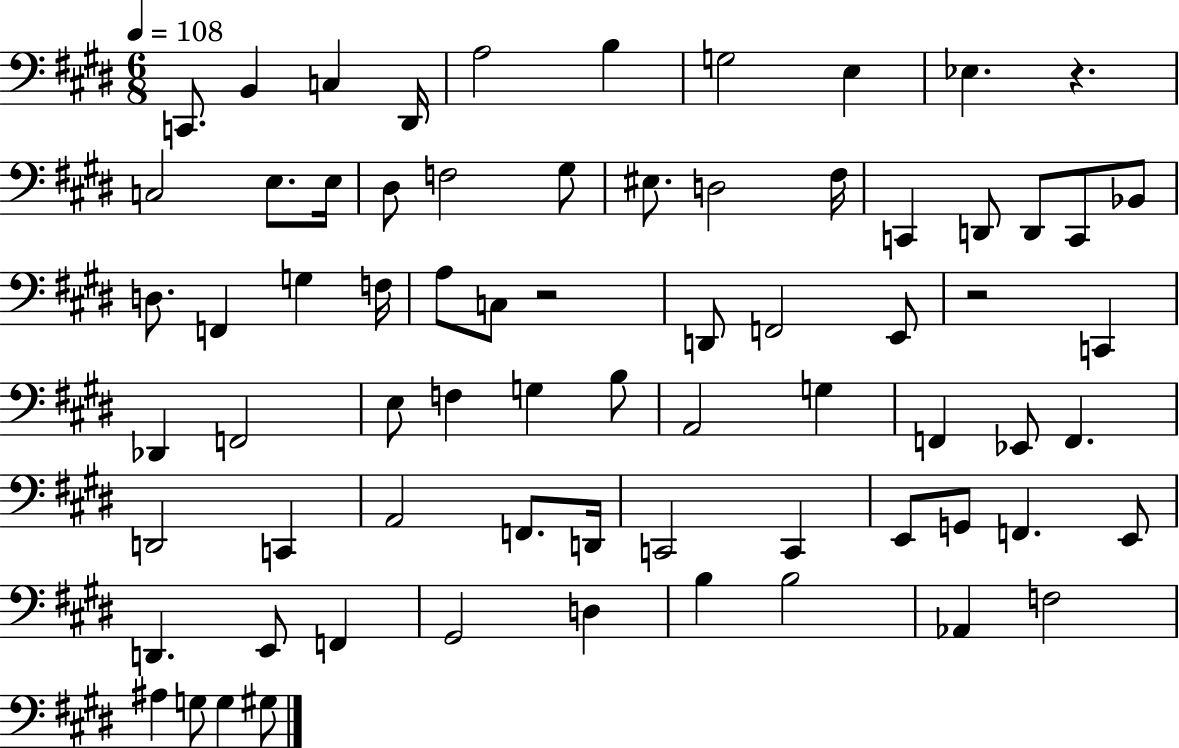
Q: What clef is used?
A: bass